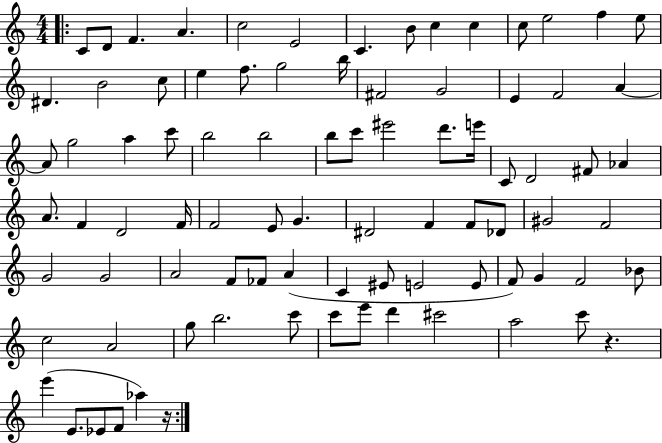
X:1
T:
M:4/4
L:1/8
K:C
|: C D F3 A3 | c4 E4 | C3 B c2 c2 | c e4 f2 e |
^D3 B4 c | e2 f3/2 g4 b/2 | ^F4 G4 | E2 F4 A2- |
A g4 a2 c' | b4 b4 | b c' ^e'4 d'3/2 =e'/2 | C D4 ^F _A2 |
A3/2 F2 D4 F/2 | F4 E G3 | ^D4 F2 F _D | ^G4 F4 |
G4 G4 | A4 F _F (A2 | C2 ^E =E4 =E | F) G2 F4 _B |
c4 A4 | g b6 c' | c' e' d'2 ^c'4 | a4 c' z3 |
(e'2 E3/2 _E F _a2) z/2 :|